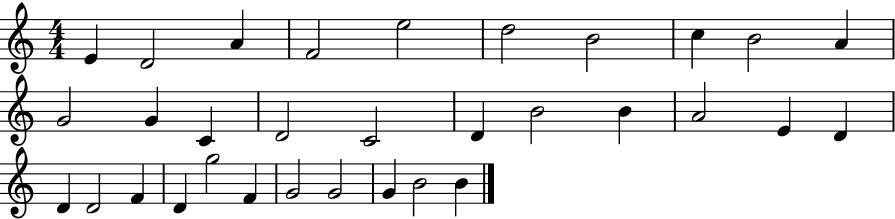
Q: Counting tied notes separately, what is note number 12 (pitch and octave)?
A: G4